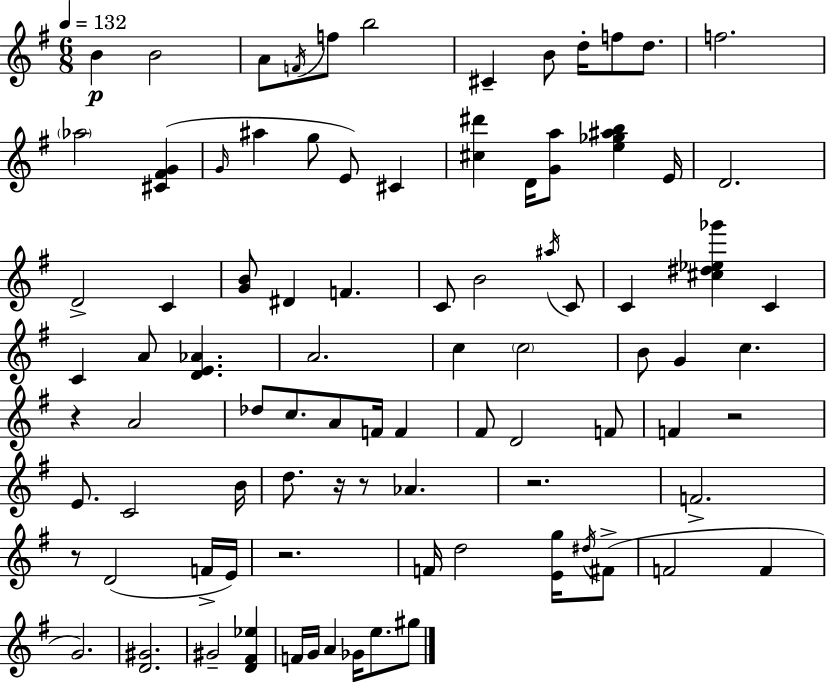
B4/q B4/h A4/e {F4/s} F5/e B5/h C#4/q B4/e D5/s F5/e D5/e. F5/h. Ab5/h [C#4,F#4,G4]/q {G4/s} A#5/q G5/e E4/e C#4/q [C#5,D#6]/q D4/s [G4,A5]/e [E5,Gb5,A#5,B5]/q E4/s D4/h. D4/h C4/q [G4,B4]/e D#4/q F4/q. C4/e B4/h {A#5/s} C4/e C4/q [C#5,D#5,Eb5,Gb6]/q C4/q C4/q A4/e [D4,E4,Ab4]/q. A4/h. C5/q C5/h B4/e G4/q C5/q. R/q A4/h Db5/e C5/e. A4/e F4/s F4/q F#4/e D4/h F4/e F4/q R/h E4/e. C4/h B4/s D5/e. R/s R/e Ab4/q. R/h. F4/h. R/e D4/h F4/s E4/s R/h. F4/s D5/h [E4,G5]/s {D#5/s} F#4/e F4/h F4/q G4/h. [D4,G#4]/h. G#4/h [D4,F#4,Eb5]/q F4/s G4/s A4/q Gb4/s E5/e. G#5/e